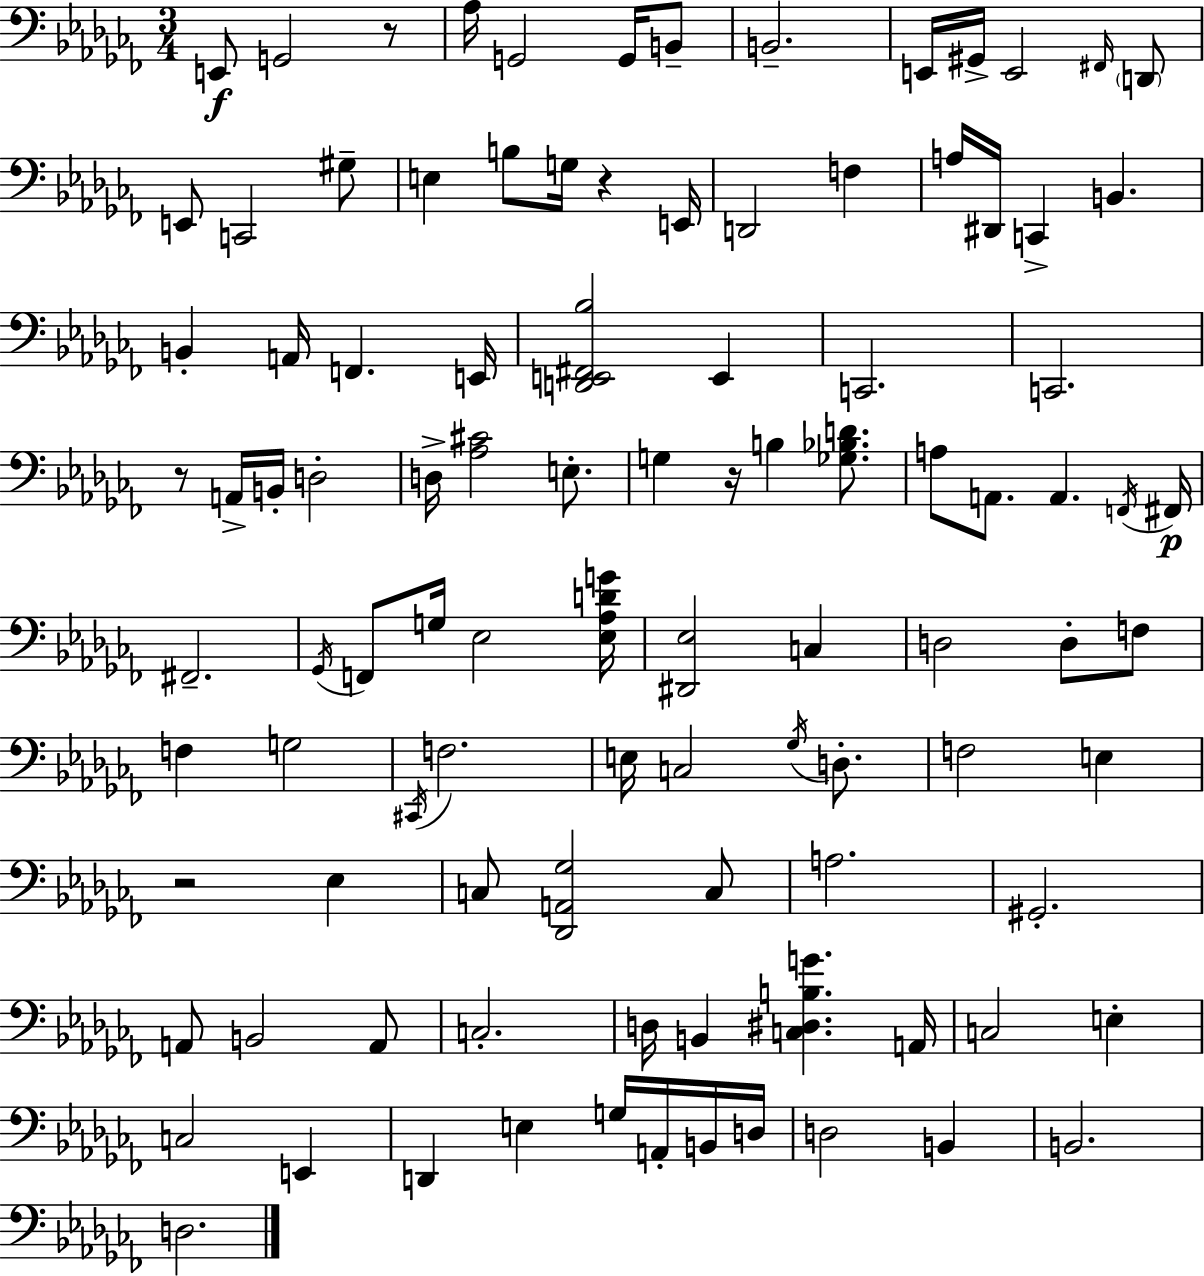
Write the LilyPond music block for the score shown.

{
  \clef bass
  \numericTimeSignature
  \time 3/4
  \key aes \minor
  e,8\f g,2 r8 | aes16 g,2 g,16 b,8-- | b,2.-- | e,16 gis,16-> e,2 \grace { fis,16 } \parenthesize d,8 | \break e,8 c,2 gis8-- | e4 b8 g16 r4 e,16 | d,2 f4 | a16 dis,16 c,4-> b,4. | \break b,4-. a,16 f,4. e,16 | <d, e, fis, bes>2 e,4 | c,2. | c,2. | \break r8 a,16-> b,16-. d2-. | d16-> <aes cis'>2 e8.-. | g4 r16 b4 <ges bes d'>8. | a8 a,8. a,4. \acciaccatura { f,16 } fis,16\p | \break fis,2.-- | \acciaccatura { ges,16 } f,8 g16 ees2 <ees aes d' g'>16 | <dis, ees>2 c4 | d2 d8-. f8 | \break f4 g2 | \acciaccatura { cis,16 } f2. | e16 c2 \acciaccatura { ges16 } d8.-. | f2 e4 | \break r2 ees4 | c8 <des, a, ges>2 c8 | a2. | gis,2.-. | \break a,8 b,2 a,8 | c2.-. | d16 b,4 <c dis b g'>4. a,16 | c2 e4-. | \break c2 e,4 | d,4 e4 g16 a,16-. b,16 d16 | d2 b,4 | b,2. | \break d2. | \bar "|."
}